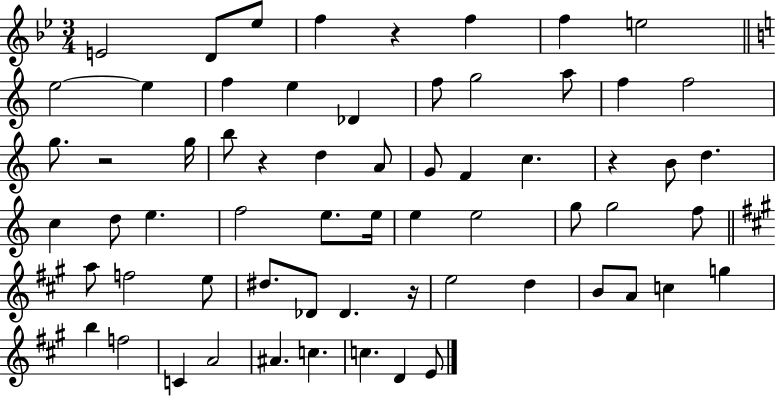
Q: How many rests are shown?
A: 5